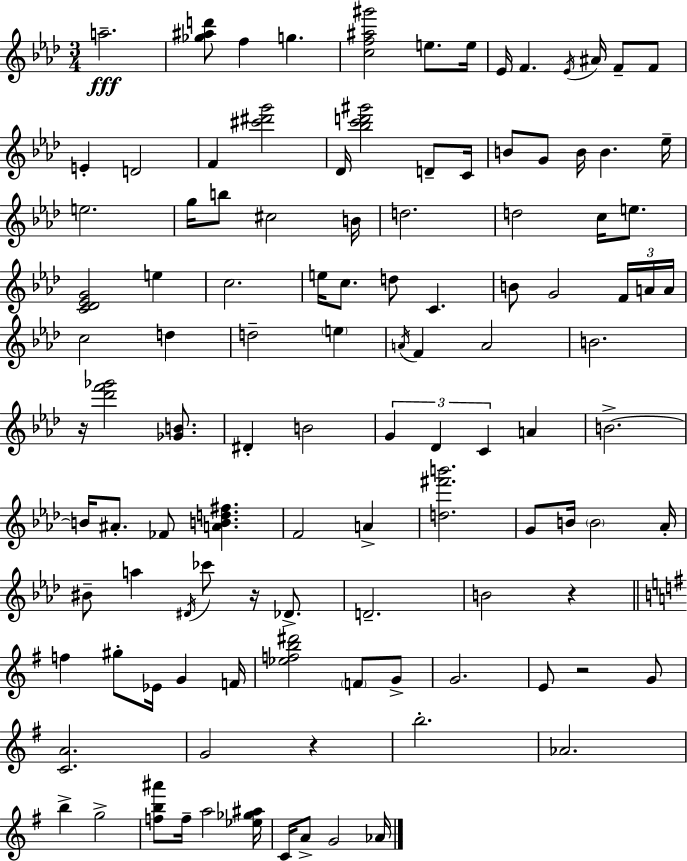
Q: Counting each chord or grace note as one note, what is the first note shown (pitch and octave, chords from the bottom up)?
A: A5